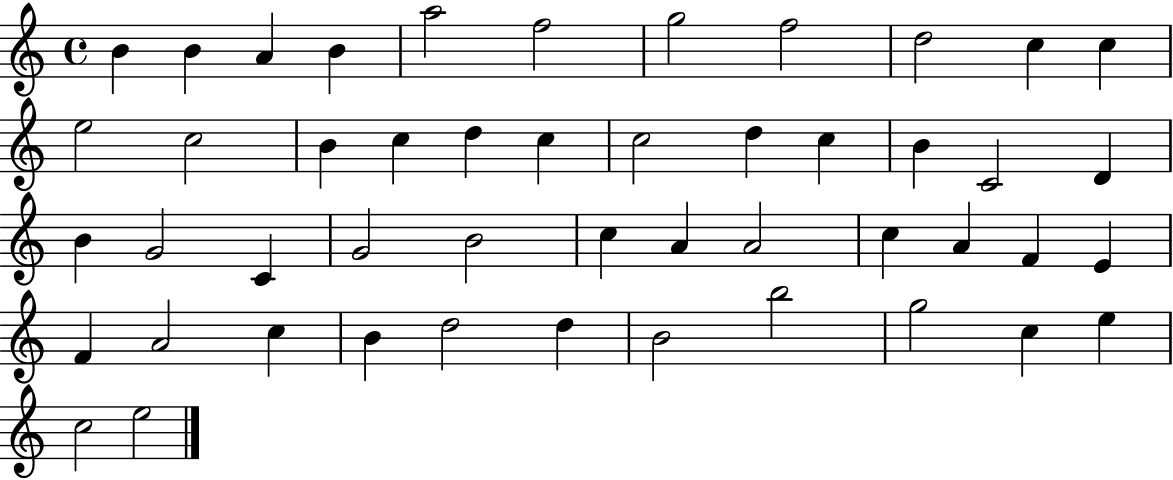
{
  \clef treble
  \time 4/4
  \defaultTimeSignature
  \key c \major
  b'4 b'4 a'4 b'4 | a''2 f''2 | g''2 f''2 | d''2 c''4 c''4 | \break e''2 c''2 | b'4 c''4 d''4 c''4 | c''2 d''4 c''4 | b'4 c'2 d'4 | \break b'4 g'2 c'4 | g'2 b'2 | c''4 a'4 a'2 | c''4 a'4 f'4 e'4 | \break f'4 a'2 c''4 | b'4 d''2 d''4 | b'2 b''2 | g''2 c''4 e''4 | \break c''2 e''2 | \bar "|."
}